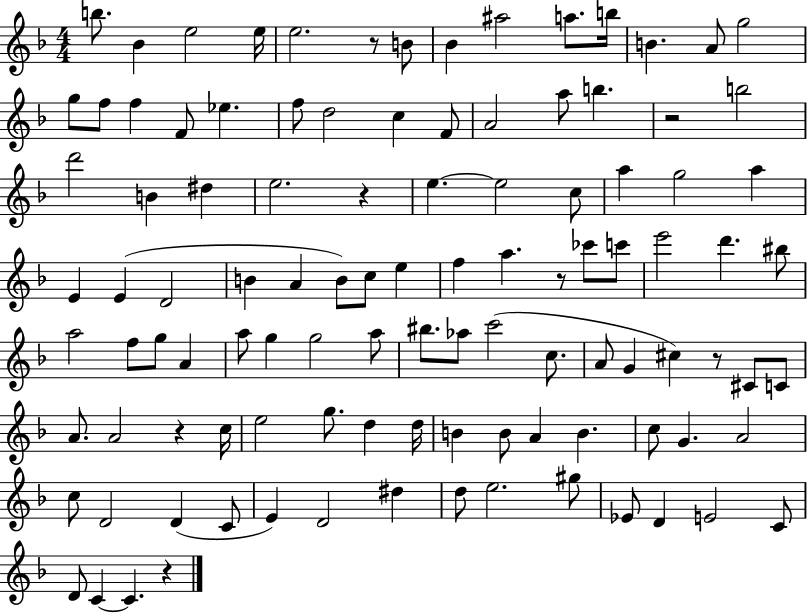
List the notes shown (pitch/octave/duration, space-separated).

B5/e. Bb4/q E5/h E5/s E5/h. R/e B4/e Bb4/q A#5/h A5/e. B5/s B4/q. A4/e G5/h G5/e F5/e F5/q F4/e Eb5/q. F5/e D5/h C5/q F4/e A4/h A5/e B5/q. R/h B5/h D6/h B4/q D#5/q E5/h. R/q E5/q. E5/h C5/e A5/q G5/h A5/q E4/q E4/q D4/h B4/q A4/q B4/e C5/e E5/q F5/q A5/q. R/e Cb6/e C6/e E6/h D6/q. B#5/e A5/h F5/e G5/e A4/q A5/e G5/q G5/h A5/e B#5/e. Ab5/e C6/h C5/e. A4/e G4/q C#5/q R/e C#4/e C4/e A4/e. A4/h R/q C5/s E5/h G5/e. D5/q D5/s B4/q B4/e A4/q B4/q. C5/e G4/q. A4/h C5/e D4/h D4/q C4/e E4/q D4/h D#5/q D5/e E5/h. G#5/e Eb4/e D4/q E4/h C4/e D4/e C4/q C4/q. R/q